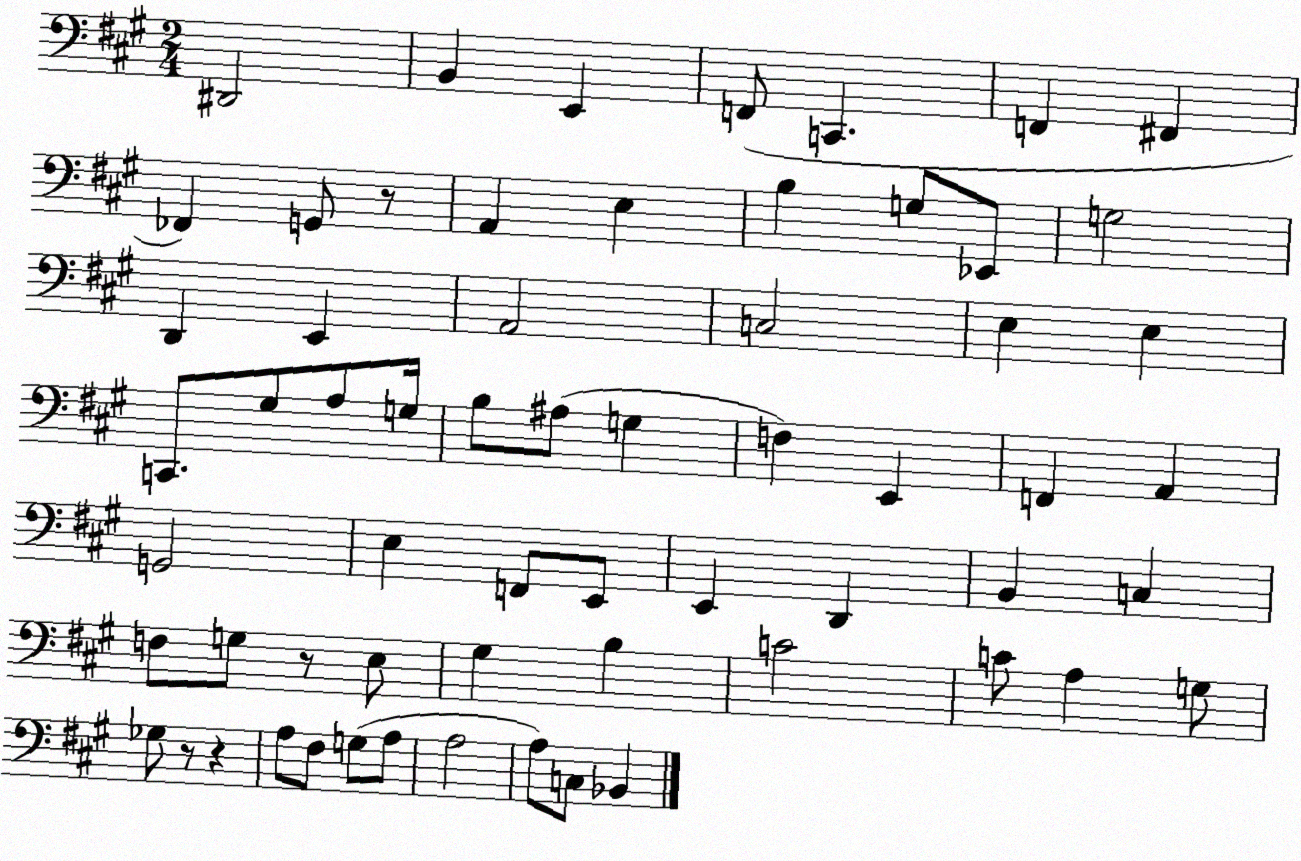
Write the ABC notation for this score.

X:1
T:
M:2/4
L:1/8
K:A clef=bass
^D,,4 | B,,2 E,,2 | (=F,, =C,,3 | =F,,2 ^F,,2 |
_F,,2) =G,, z | A,,2 E,2 | B,2 =G, _E,, | =G,4 |
D,,2 E,,2 | A,,4 | =C,4 | E,2 E,2 |
=C,,3/2 G, A, =G,/2 | B, (^A, =G,2 | =F,2) E,,2 | =F,,2 A,,2 |
=G,,4 | E,2 =F,, E,, | E,,2 D,,2 | B,,2 =C,2 |
=F, =G, z E, | G,2 B,2 | =C4 | =C A,2 =G, |
_G, z z2 | A, F, (=G, A, | A,4 | A,) =C, _B,,2 |]